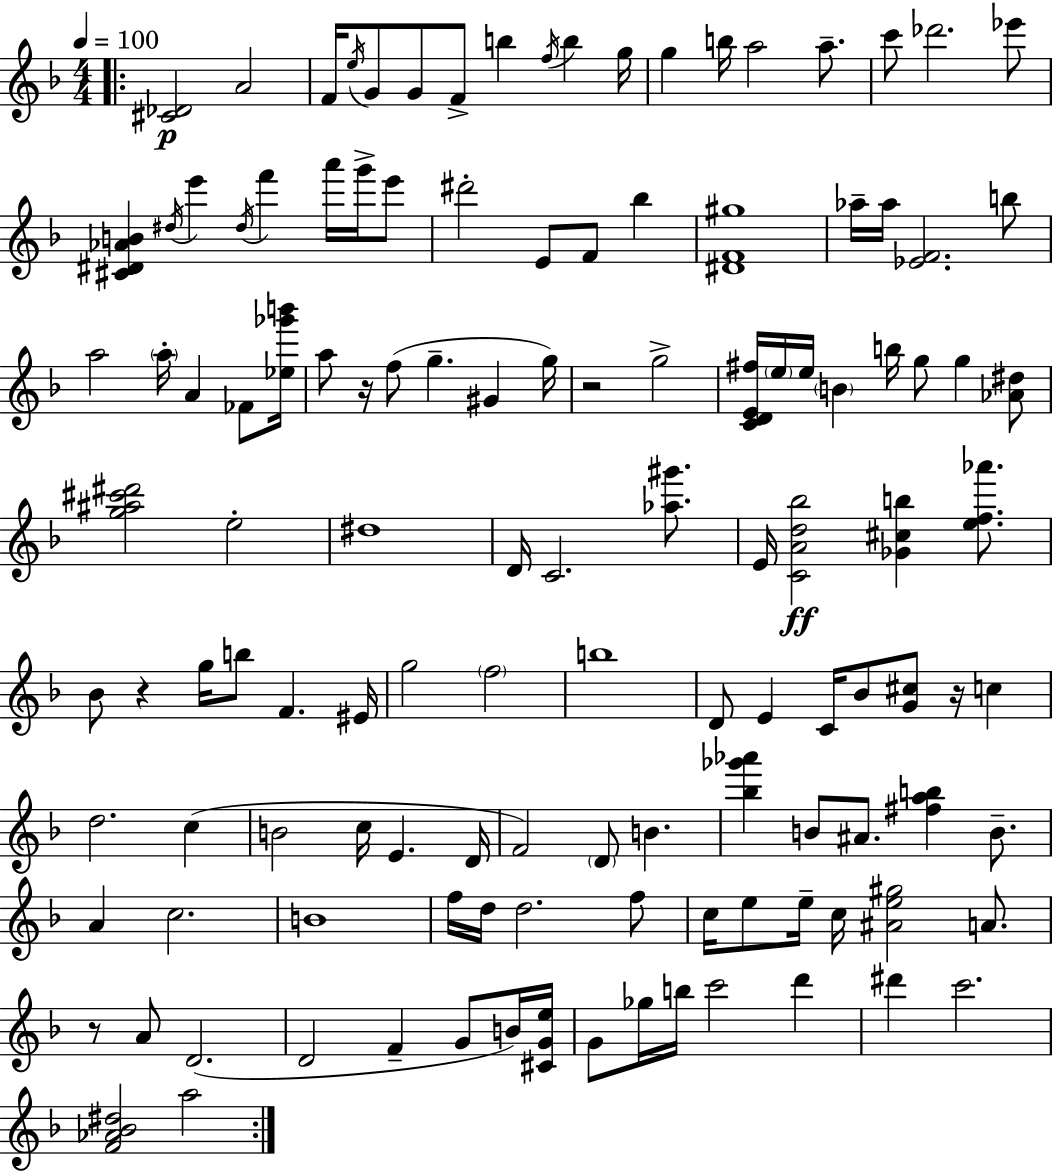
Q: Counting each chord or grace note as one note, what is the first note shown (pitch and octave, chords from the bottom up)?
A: [C#4,Db4]